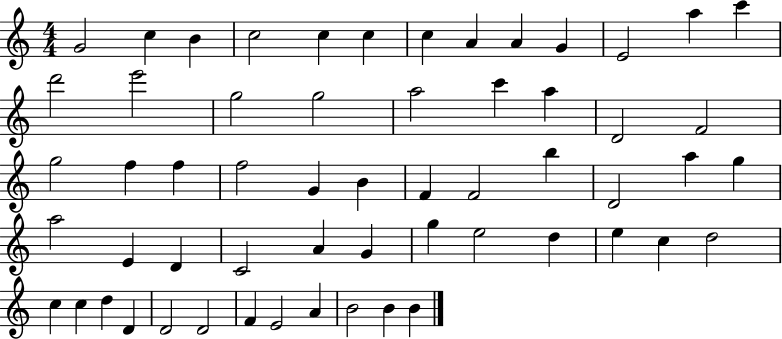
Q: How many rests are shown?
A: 0